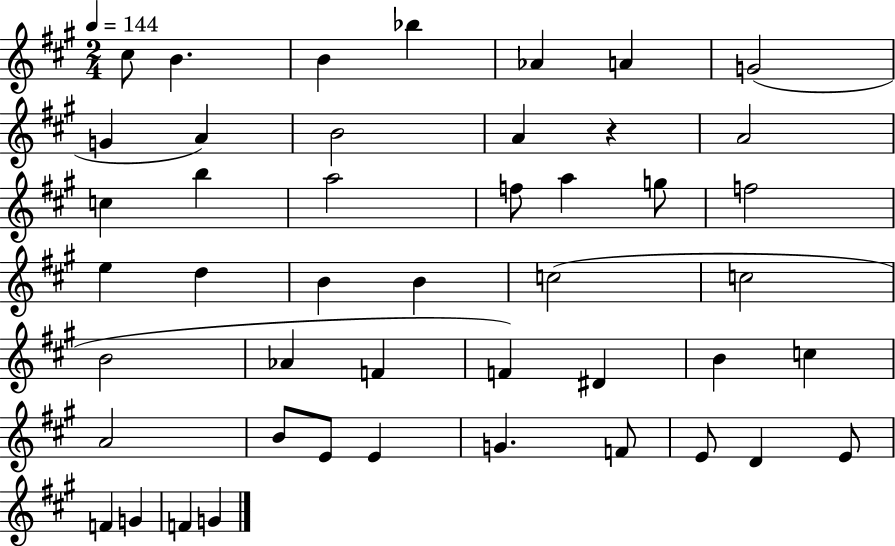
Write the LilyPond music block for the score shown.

{
  \clef treble
  \numericTimeSignature
  \time 2/4
  \key a \major
  \tempo 4 = 144
  cis''8 b'4. | b'4 bes''4 | aes'4 a'4 | g'2( | \break g'4 a'4) | b'2 | a'4 r4 | a'2 | \break c''4 b''4 | a''2 | f''8 a''4 g''8 | f''2 | \break e''4 d''4 | b'4 b'4 | c''2( | c''2 | \break b'2 | aes'4 f'4 | f'4) dis'4 | b'4 c''4 | \break a'2 | b'8 e'8 e'4 | g'4. f'8 | e'8 d'4 e'8 | \break f'4 g'4 | f'4 g'4 | \bar "|."
}